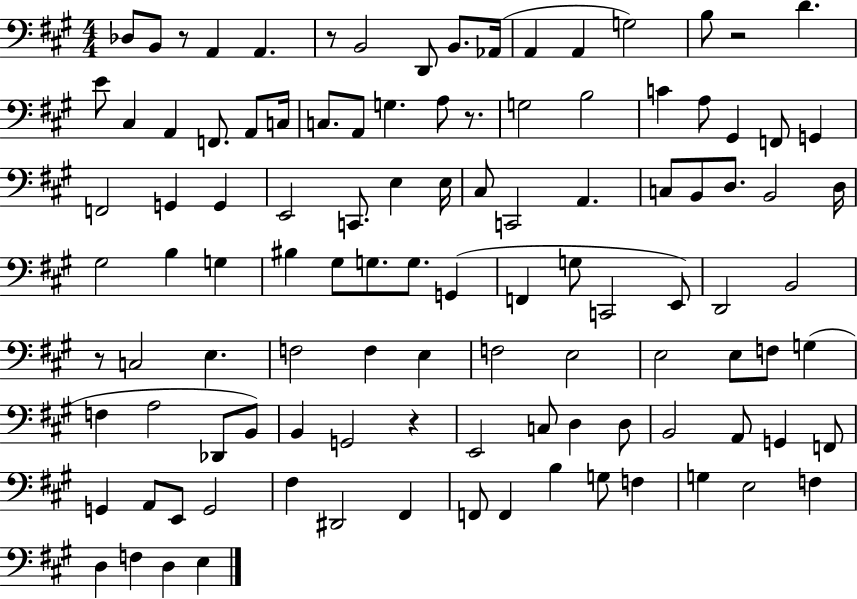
{
  \clef bass
  \numericTimeSignature
  \time 4/4
  \key a \major
  des8 b,8 r8 a,4 a,4. | r8 b,2 d,8 b,8. aes,16( | a,4 a,4 g2) | b8 r2 d'4. | \break e'8 cis4 a,4 f,8. a,8 c16 | c8. a,8 g4. a8 r8. | g2 b2 | c'4 a8 gis,4 f,8 g,4 | \break f,2 g,4 g,4 | e,2 c,8. e4 e16 | cis8 c,2 a,4. | c8 b,8 d8. b,2 d16 | \break gis2 b4 g4 | bis4 gis8 g8. g8. g,4( | f,4 g8 c,2 e,8) | d,2 b,2 | \break r8 c2 e4. | f2 f4 e4 | f2 e2 | e2 e8 f8 g4( | \break f4 a2 des,8 b,8) | b,4 g,2 r4 | e,2 c8 d4 d8 | b,2 a,8 g,4 f,8 | \break g,4 a,8 e,8 g,2 | fis4 dis,2 fis,4 | f,8 f,4 b4 g8 f4 | g4 e2 f4 | \break d4 f4 d4 e4 | \bar "|."
}